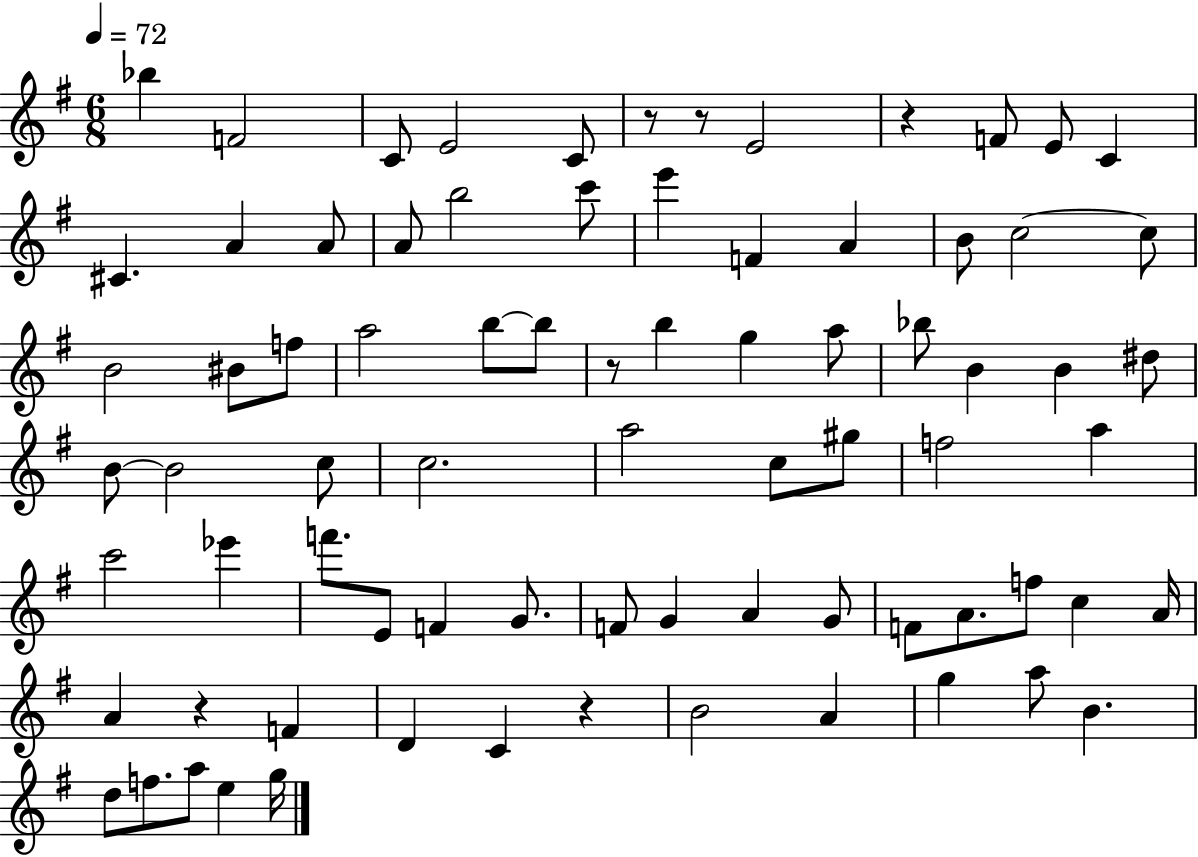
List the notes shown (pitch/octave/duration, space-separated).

Bb5/q F4/h C4/e E4/h C4/e R/e R/e E4/h R/q F4/e E4/e C4/q C#4/q. A4/q A4/e A4/e B5/h C6/e E6/q F4/q A4/q B4/e C5/h C5/e B4/h B#4/e F5/e A5/h B5/e B5/e R/e B5/q G5/q A5/e Bb5/e B4/q B4/q D#5/e B4/e B4/h C5/e C5/h. A5/h C5/e G#5/e F5/h A5/q C6/h Eb6/q F6/e. E4/e F4/q G4/e. F4/e G4/q A4/q G4/e F4/e A4/e. F5/e C5/q A4/s A4/q R/q F4/q D4/q C4/q R/q B4/h A4/q G5/q A5/e B4/q. D5/e F5/e. A5/e E5/q G5/s